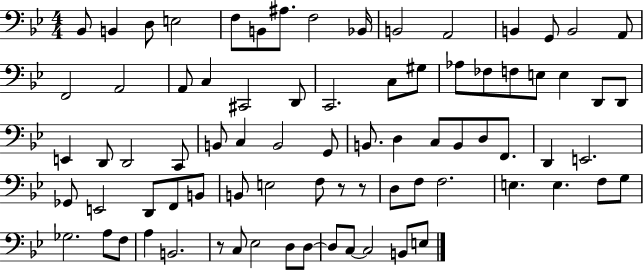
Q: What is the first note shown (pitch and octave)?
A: Bb2